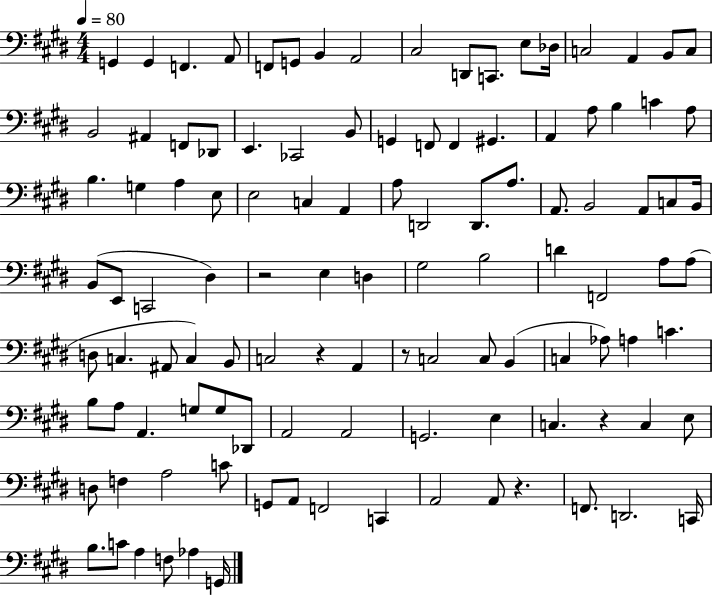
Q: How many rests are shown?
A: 5